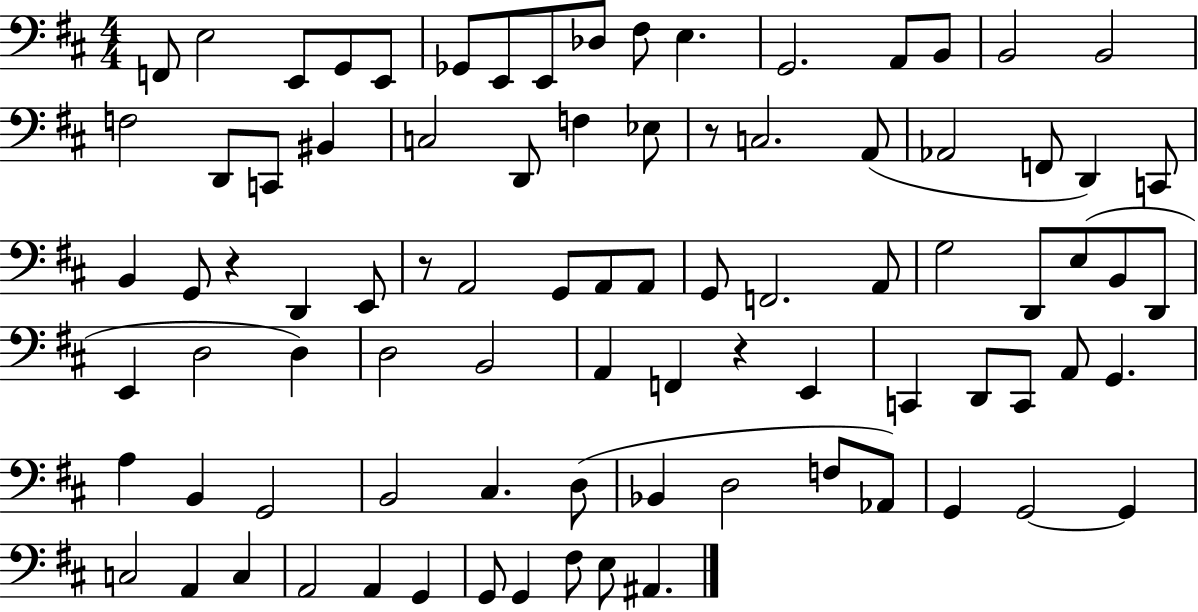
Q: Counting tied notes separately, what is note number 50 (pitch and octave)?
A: D3